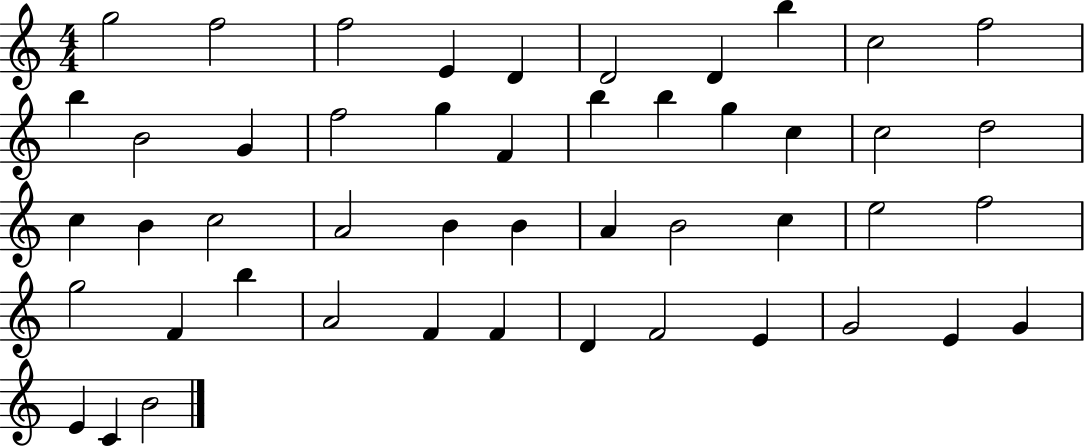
X:1
T:
M:4/4
L:1/8
K:C
g4 f4 | f4 E2 D2 | D4 D2 b2 | c4 f4 |
b2 B4 G2 | f4 g2 F2 | b2 b2 g2 c2 | c4 d4 |
c2 B2 c4 | A4 B2 B2 | A2 B4 c2 | e4 f4 |
g4 F2 b2 | A4 F2 F2 | D2 F4 E2 | G4 E2 G2 |
E2 C2 B4 |]